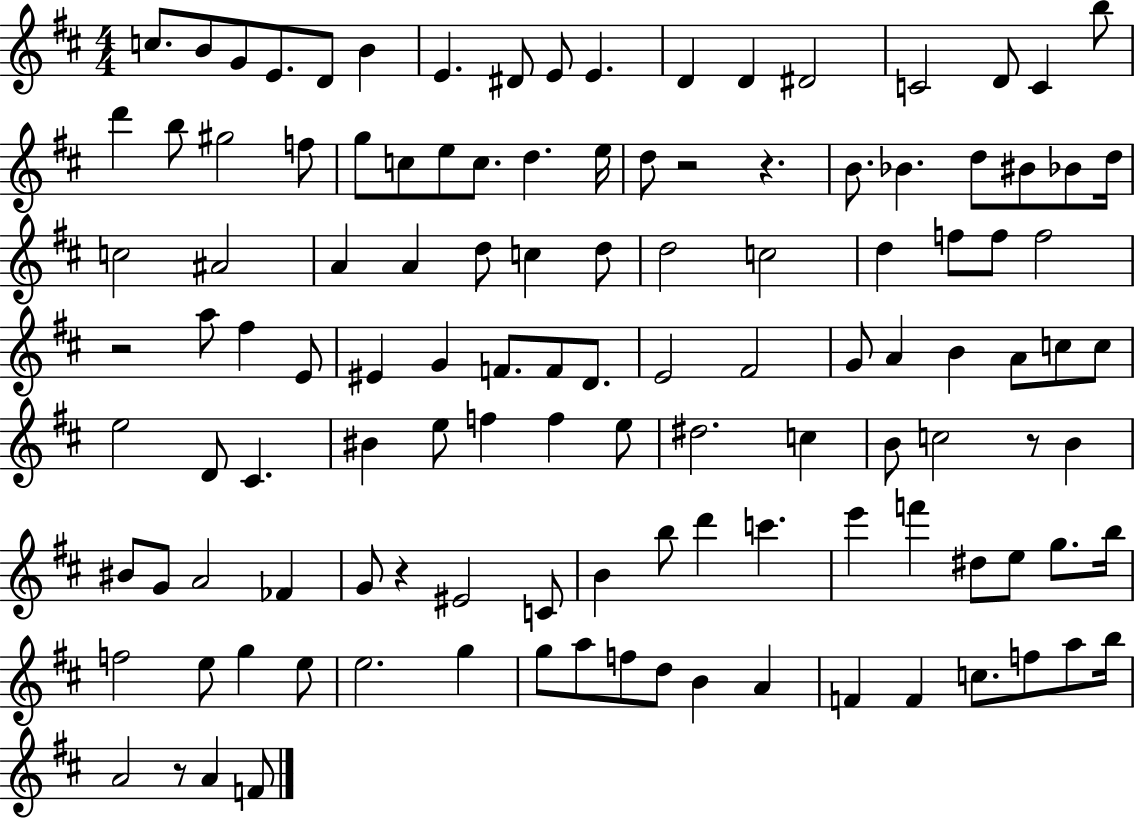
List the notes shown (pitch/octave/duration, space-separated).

C5/e. B4/e G4/e E4/e. D4/e B4/q E4/q. D#4/e E4/e E4/q. D4/q D4/q D#4/h C4/h D4/e C4/q B5/e D6/q B5/e G#5/h F5/e G5/e C5/e E5/e C5/e. D5/q. E5/s D5/e R/h R/q. B4/e. Bb4/q. D5/e B#4/e Bb4/e D5/s C5/h A#4/h A4/q A4/q D5/e C5/q D5/e D5/h C5/h D5/q F5/e F5/e F5/h R/h A5/e F#5/q E4/e E#4/q G4/q F4/e. F4/e D4/e. E4/h F#4/h G4/e A4/q B4/q A4/e C5/e C5/e E5/h D4/e C#4/q. B#4/q E5/e F5/q F5/q E5/e D#5/h. C5/q B4/e C5/h R/e B4/q B#4/e G4/e A4/h Fb4/q G4/e R/q E#4/h C4/e B4/q B5/e D6/q C6/q. E6/q F6/q D#5/e E5/e G5/e. B5/s F5/h E5/e G5/q E5/e E5/h. G5/q G5/e A5/e F5/e D5/e B4/q A4/q F4/q F4/q C5/e. F5/e A5/e B5/s A4/h R/e A4/q F4/e